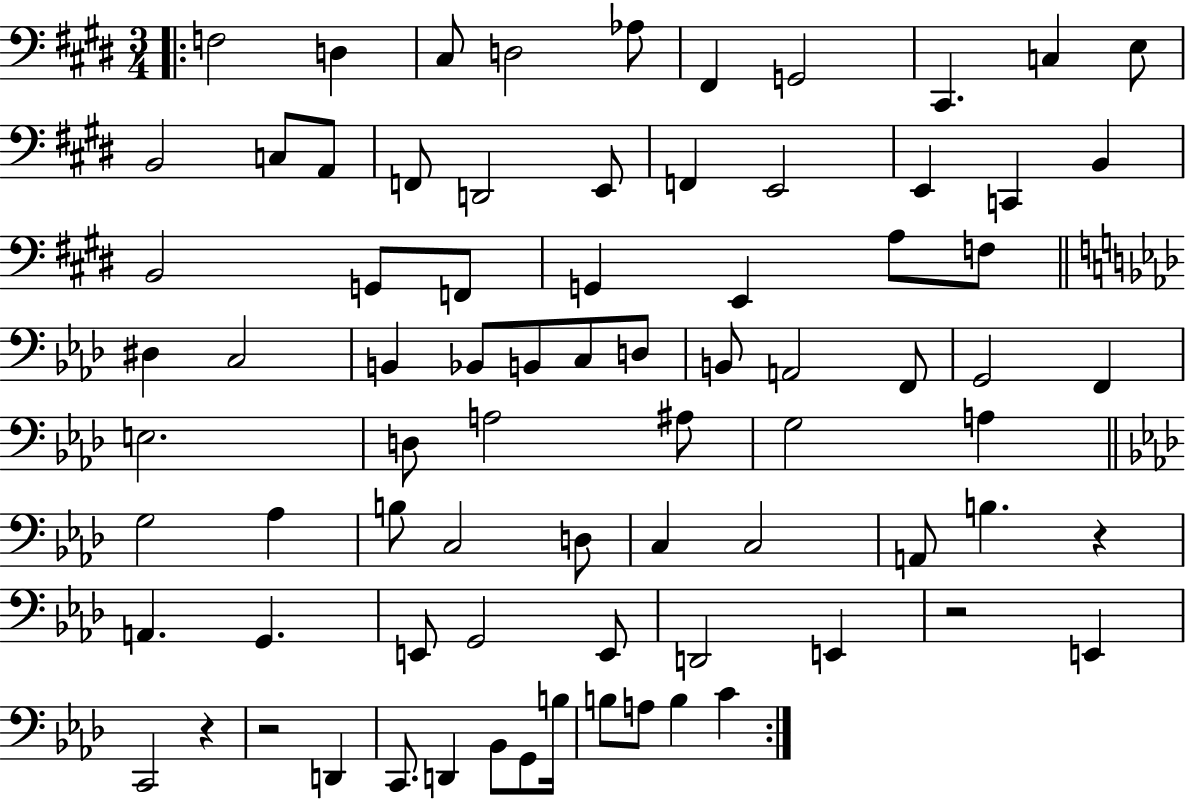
{
  \clef bass
  \numericTimeSignature
  \time 3/4
  \key e \major
  \repeat volta 2 { \bar ".|:" f2 d4 | cis8 d2 aes8 | fis,4 g,2 | cis,4. c4 e8 | \break b,2 c8 a,8 | f,8 d,2 e,8 | f,4 e,2 | e,4 c,4 b,4 | \break b,2 g,8 f,8 | g,4 e,4 a8 f8 | \bar "||" \break \key aes \major dis4 c2 | b,4 bes,8 b,8 c8 d8 | b,8 a,2 f,8 | g,2 f,4 | \break e2. | d8 a2 ais8 | g2 a4 | \bar "||" \break \key f \minor g2 aes4 | b8 c2 d8 | c4 c2 | a,8 b4. r4 | \break a,4. g,4. | e,8 g,2 e,8 | d,2 e,4 | r2 e,4 | \break c,2 r4 | r2 d,4 | c,8. d,4 bes,8 g,8 b16 | b8 a8 b4 c'4 | \break }
}